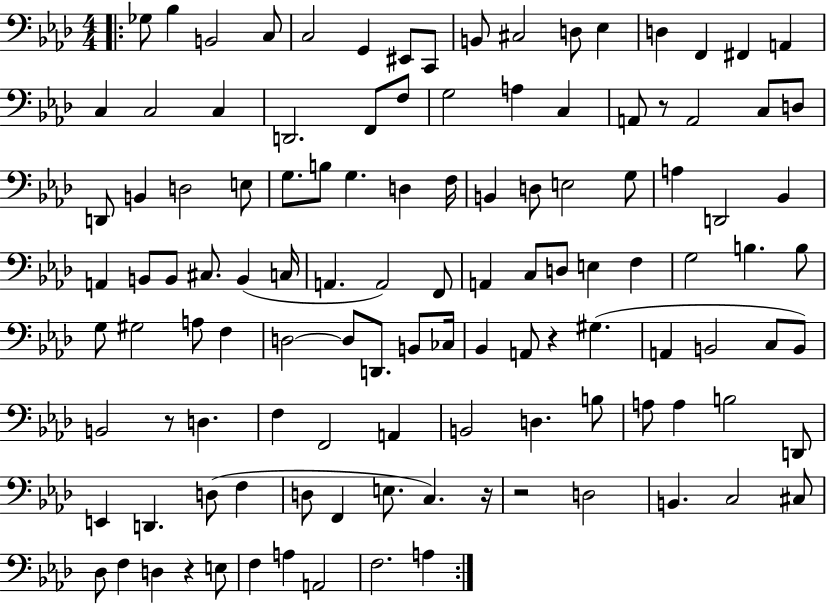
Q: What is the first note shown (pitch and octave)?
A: Gb3